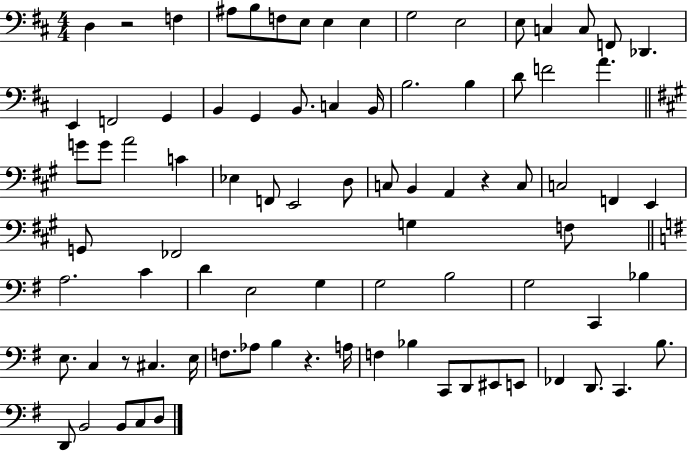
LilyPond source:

{
  \clef bass
  \numericTimeSignature
  \time 4/4
  \key d \major
  d4 r2 f4 | ais8 b8 f8 e8 e4 e4 | g2 e2 | e8 c4 c8 f,8 des,4. | \break e,4 f,2 g,4 | b,4 g,4 b,8. c4 b,16 | b2. b4 | d'8 f'2 a'4. | \break \bar "||" \break \key a \major g'8 g'8 a'2 c'4 | ees4 f,8 e,2 d8 | c8 b,4 a,4 r4 c8 | c2 f,4 e,4 | \break g,8 fes,2 g4 f8 | \bar "||" \break \key g \major a2. c'4 | d'4 e2 g4 | g2 b2 | g2 c,4 bes4 | \break e8. c4 r8 cis4. e16 | f8. aes8 b4 r4. a16 | f4 bes4 c,8 d,8 eis,8 e,8 | fes,4 d,8. c,4. b8. | \break d,8 b,2 b,8 c8 d8 | \bar "|."
}